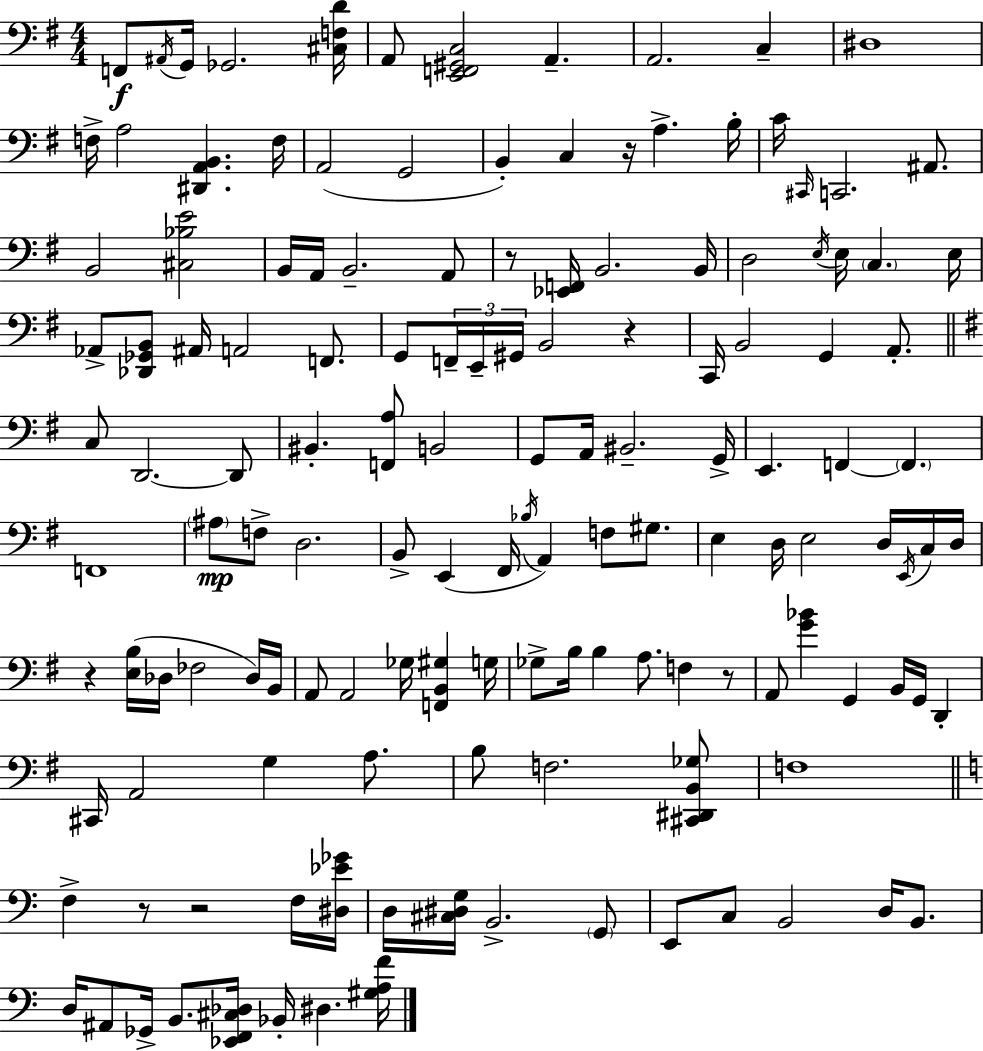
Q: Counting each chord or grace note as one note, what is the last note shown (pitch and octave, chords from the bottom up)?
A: [G#3,A3,F4]